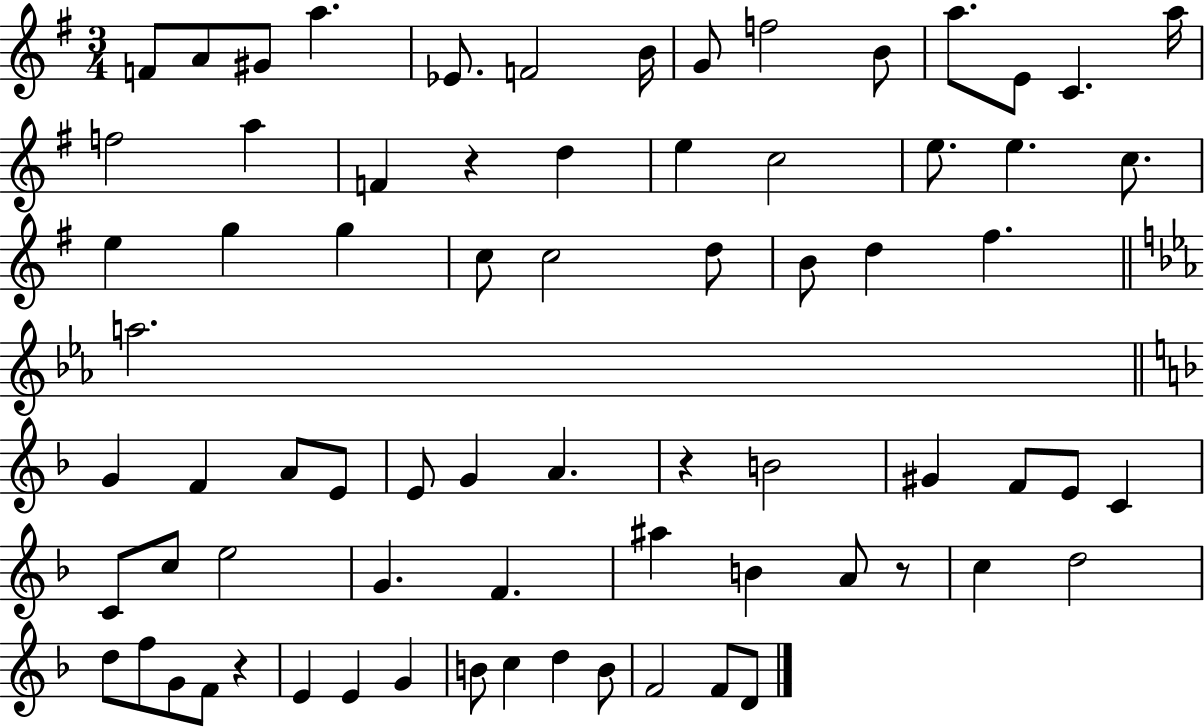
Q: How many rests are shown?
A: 4